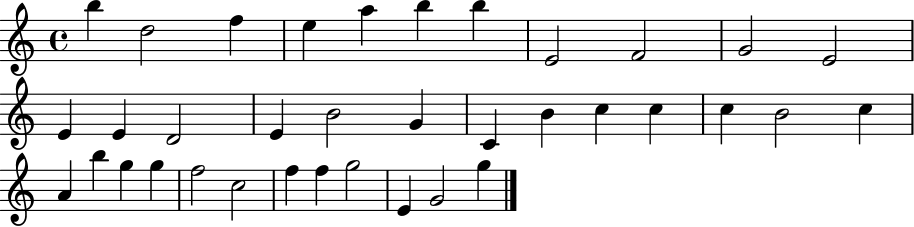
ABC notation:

X:1
T:
M:C
L:1/8
K:C
b2 d4 f2 | e2 a2 b2 b2 | E4 F4 | G4 E4 |
E2 E2 D4 | E2 B4 G2 | C2 B2 c2 c2 | c2 B4 c2 |
A2 b2 g2 g2 | f4 c4 | f2 f2 g4 | E2 G4 g2 |]